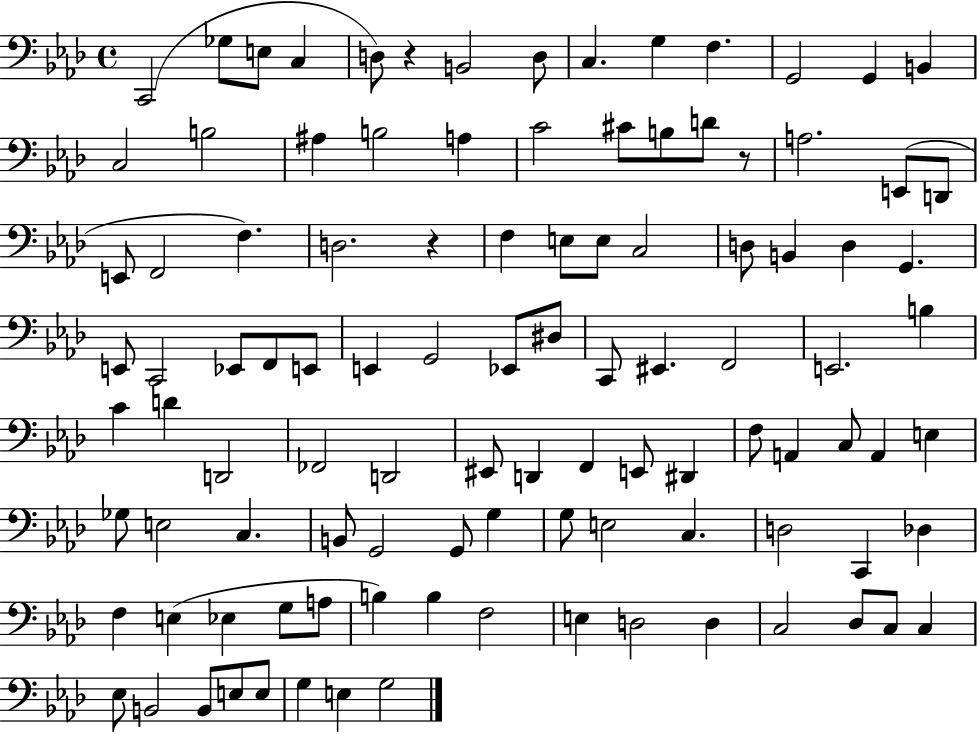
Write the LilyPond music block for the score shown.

{
  \clef bass
  \time 4/4
  \defaultTimeSignature
  \key aes \major
  c,2( ges8 e8 c4 | d8) r4 b,2 d8 | c4. g4 f4. | g,2 g,4 b,4 | \break c2 b2 | ais4 b2 a4 | c'2 cis'8 b8 d'8 r8 | a2. e,8( d,8 | \break e,8 f,2 f4.) | d2. r4 | f4 e8 e8 c2 | d8 b,4 d4 g,4. | \break e,8 c,2 ees,8 f,8 e,8 | e,4 g,2 ees,8 dis8 | c,8 eis,4. f,2 | e,2. b4 | \break c'4 d'4 d,2 | fes,2 d,2 | eis,8 d,4 f,4 e,8 dis,4 | f8 a,4 c8 a,4 e4 | \break ges8 e2 c4. | b,8 g,2 g,8 g4 | g8 e2 c4. | d2 c,4 des4 | \break f4 e4( ees4 g8 a8 | b4) b4 f2 | e4 d2 d4 | c2 des8 c8 c4 | \break ees8 b,2 b,8 e8 e8 | g4 e4 g2 | \bar "|."
}